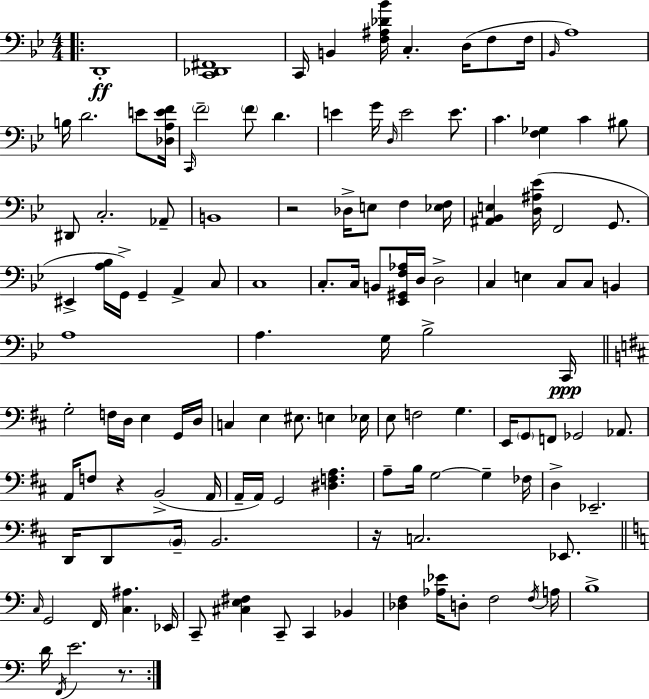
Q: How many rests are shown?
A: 4